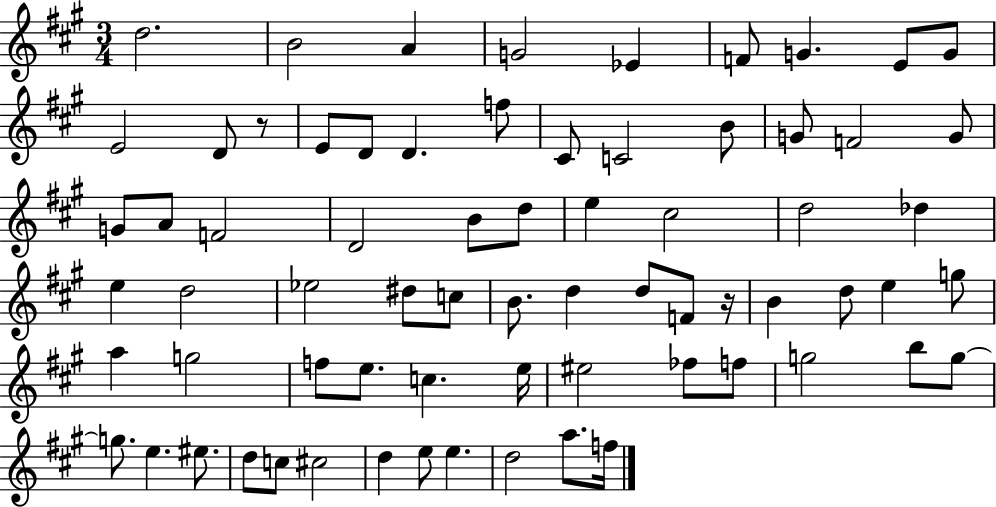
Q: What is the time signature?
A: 3/4